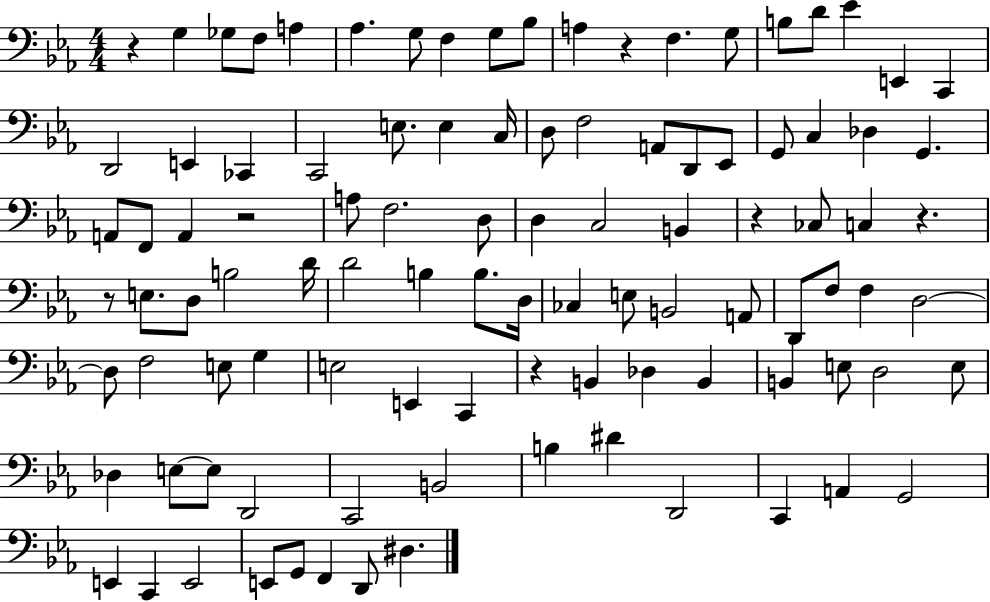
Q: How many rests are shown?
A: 7